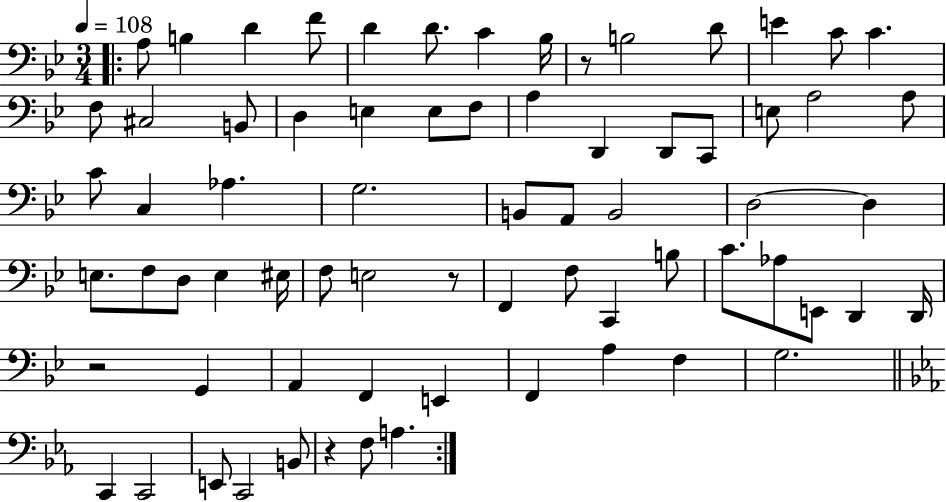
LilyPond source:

{
  \clef bass
  \numericTimeSignature
  \time 3/4
  \key bes \major
  \tempo 4 = 108
  \repeat volta 2 { \bar ".|:" a8 b4 d'4 f'8 | d'4 d'8. c'4 bes16 | r8 b2 d'8 | e'4 c'8 c'4. | \break f8 cis2 b,8 | d4 e4 e8 f8 | a4 d,4 d,8 c,8 | e8 a2 a8 | \break c'8 c4 aes4. | g2. | b,8 a,8 b,2 | d2~ d4 | \break e8. f8 d8 e4 eis16 | f8 e2 r8 | f,4 f8 c,4 b8 | c'8. aes8 e,8 d,4 d,16 | \break r2 g,4 | a,4 f,4 e,4 | f,4 a4 f4 | g2. | \break \bar "||" \break \key ees \major c,4 c,2 | e,8 c,2 b,8 | r4 f8 a4. | }
}